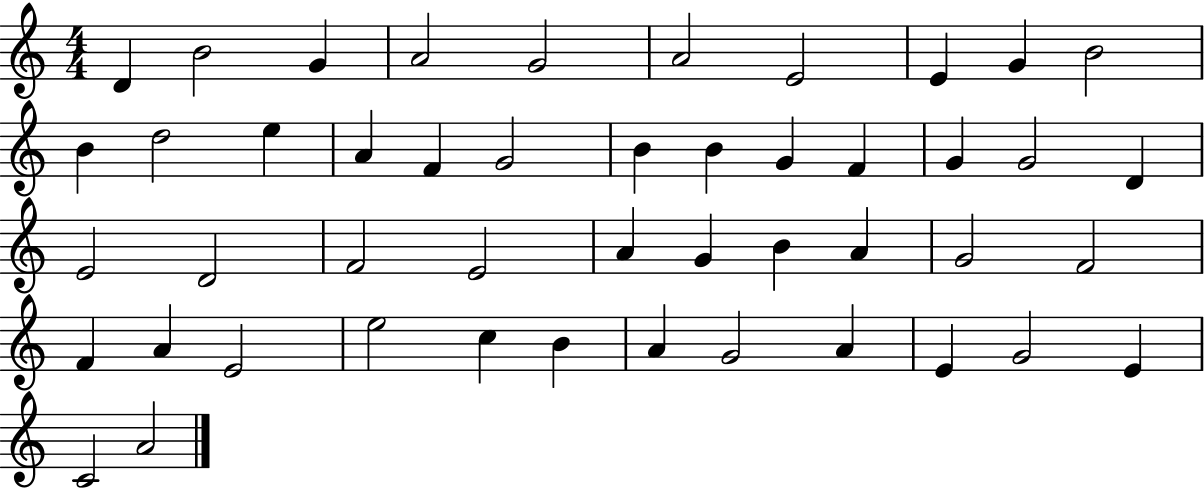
D4/q B4/h G4/q A4/h G4/h A4/h E4/h E4/q G4/q B4/h B4/q D5/h E5/q A4/q F4/q G4/h B4/q B4/q G4/q F4/q G4/q G4/h D4/q E4/h D4/h F4/h E4/h A4/q G4/q B4/q A4/q G4/h F4/h F4/q A4/q E4/h E5/h C5/q B4/q A4/q G4/h A4/q E4/q G4/h E4/q C4/h A4/h